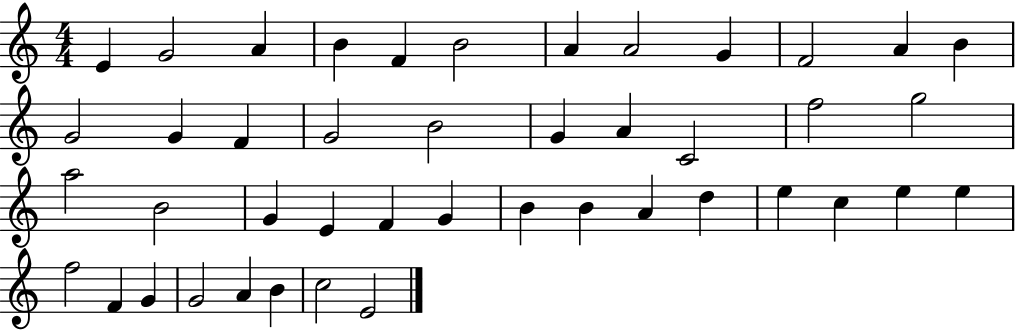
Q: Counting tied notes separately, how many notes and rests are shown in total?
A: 44